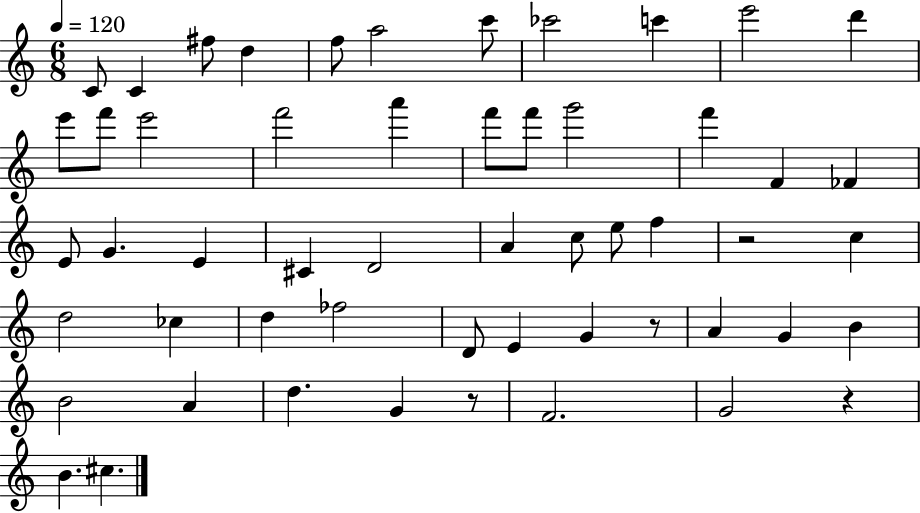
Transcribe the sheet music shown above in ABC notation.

X:1
T:
M:6/8
L:1/8
Q:1/4=120
K:C
C C2 ^f d2 | f a4 c' | _c'4 =c'2 | e'4 d'2 |
e' f' e'4 | f'4 a'2 | f' f' g'4 | f'2 F2 _F2 |
E G3 E2 | ^C2 D4 | A2 c e f2 | z4 c2 |
d4 _c2 | d2 _f4 | D E2 G2 z | A2 G2 B2 |
B4 A2 | d3 G2 z | F6 | G4 z2 |
B3 ^c3 |]